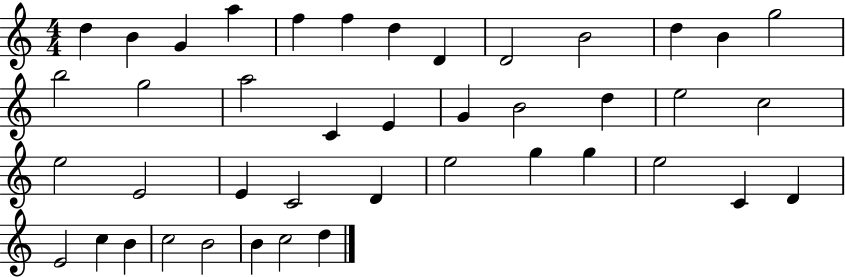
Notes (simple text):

D5/q B4/q G4/q A5/q F5/q F5/q D5/q D4/q D4/h B4/h D5/q B4/q G5/h B5/h G5/h A5/h C4/q E4/q G4/q B4/h D5/q E5/h C5/h E5/h E4/h E4/q C4/h D4/q E5/h G5/q G5/q E5/h C4/q D4/q E4/h C5/q B4/q C5/h B4/h B4/q C5/h D5/q